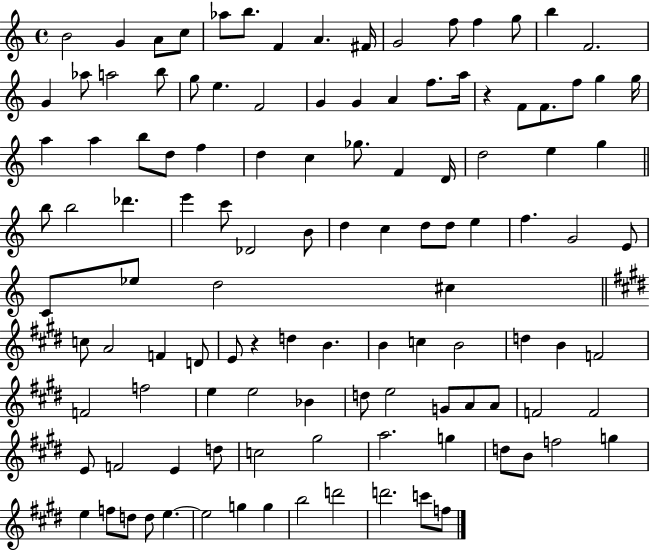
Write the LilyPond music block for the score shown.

{
  \clef treble
  \time 4/4
  \defaultTimeSignature
  \key c \major
  b'2 g'4 a'8 c''8 | aes''8 b''8. f'4 a'4. fis'16 | g'2 f''8 f''4 g''8 | b''4 f'2. | \break g'4 aes''8 a''2 b''8 | g''8 e''4. f'2 | g'4 g'4 a'4 f''8. a''16 | r4 f'8 f'8. f''8 g''4 g''16 | \break a''4 a''4 b''8 d''8 f''4 | d''4 c''4 ges''8. f'4 d'16 | d''2 e''4 g''4 | \bar "||" \break \key a \minor b''8 b''2 des'''4. | e'''4 c'''8 des'2 b'8 | d''4 c''4 d''8 d''8 e''4 | f''4. g'2 e'8 | \break c'8 ees''8 d''2 cis''4 | \bar "||" \break \key e \major c''8 a'2 f'4 d'8 | e'8 r4 d''4 b'4. | b'4 c''4 b'2 | d''4 b'4 f'2 | \break f'2 f''2 | e''4 e''2 bes'4 | d''8 e''2 g'8 a'8 a'8 | f'2 f'2 | \break e'8 f'2 e'4 d''8 | c''2 gis''2 | a''2. g''4 | d''8 b'8 f''2 g''4 | \break e''4 f''8 d''8 d''8 e''4.~ | e''2 g''4 g''4 | b''2 d'''2 | d'''2. c'''8 f''8 | \break \bar "|."
}